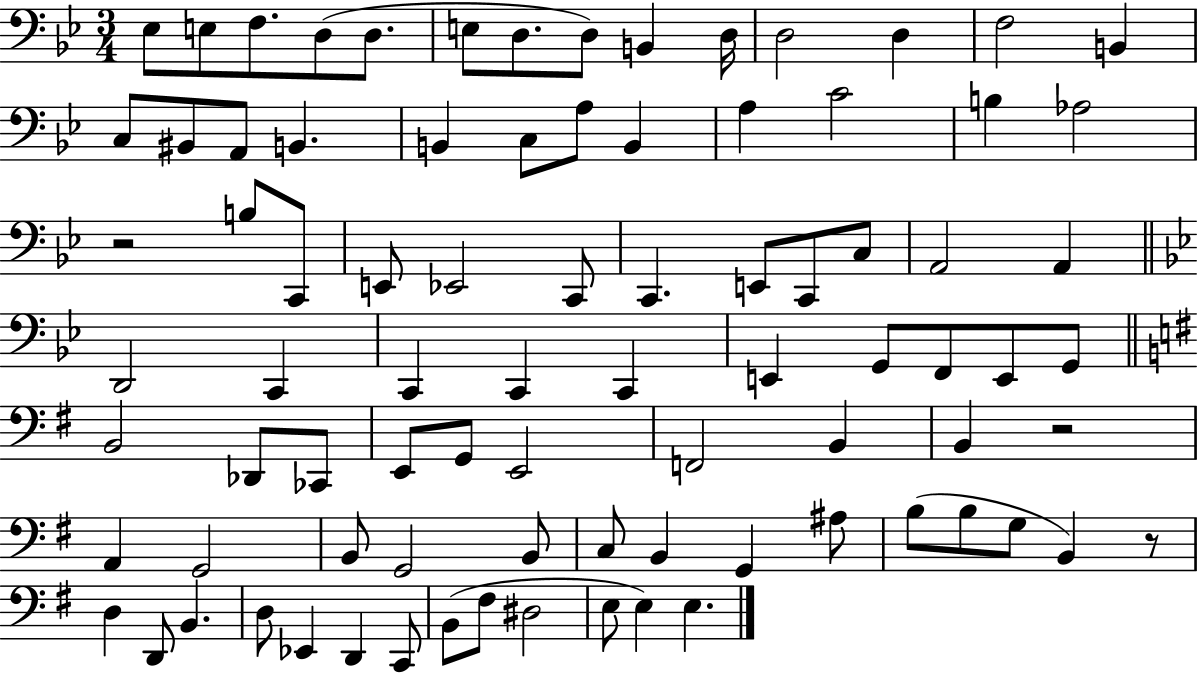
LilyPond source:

{
  \clef bass
  \numericTimeSignature
  \time 3/4
  \key bes \major
  ees8 e8 f8. d8( d8. | e8 d8. d8) b,4 d16 | d2 d4 | f2 b,4 | \break c8 bis,8 a,8 b,4. | b,4 c8 a8 b,4 | a4 c'2 | b4 aes2 | \break r2 b8 c,8 | e,8 ees,2 c,8 | c,4. e,8 c,8 c8 | a,2 a,4 | \break \bar "||" \break \key g \minor d,2 c,4 | c,4 c,4 c,4 | e,4 g,8 f,8 e,8 g,8 | \bar "||" \break \key g \major b,2 des,8 ces,8 | e,8 g,8 e,2 | f,2 b,4 | b,4 r2 | \break a,4 g,2 | b,8 g,2 b,8 | c8 b,4 g,4 ais8 | b8( b8 g8 b,4) r8 | \break d4 d,8 b,4. | d8 ees,4 d,4 c,8 | b,8( fis8 dis2 | e8 e4) e4. | \break \bar "|."
}